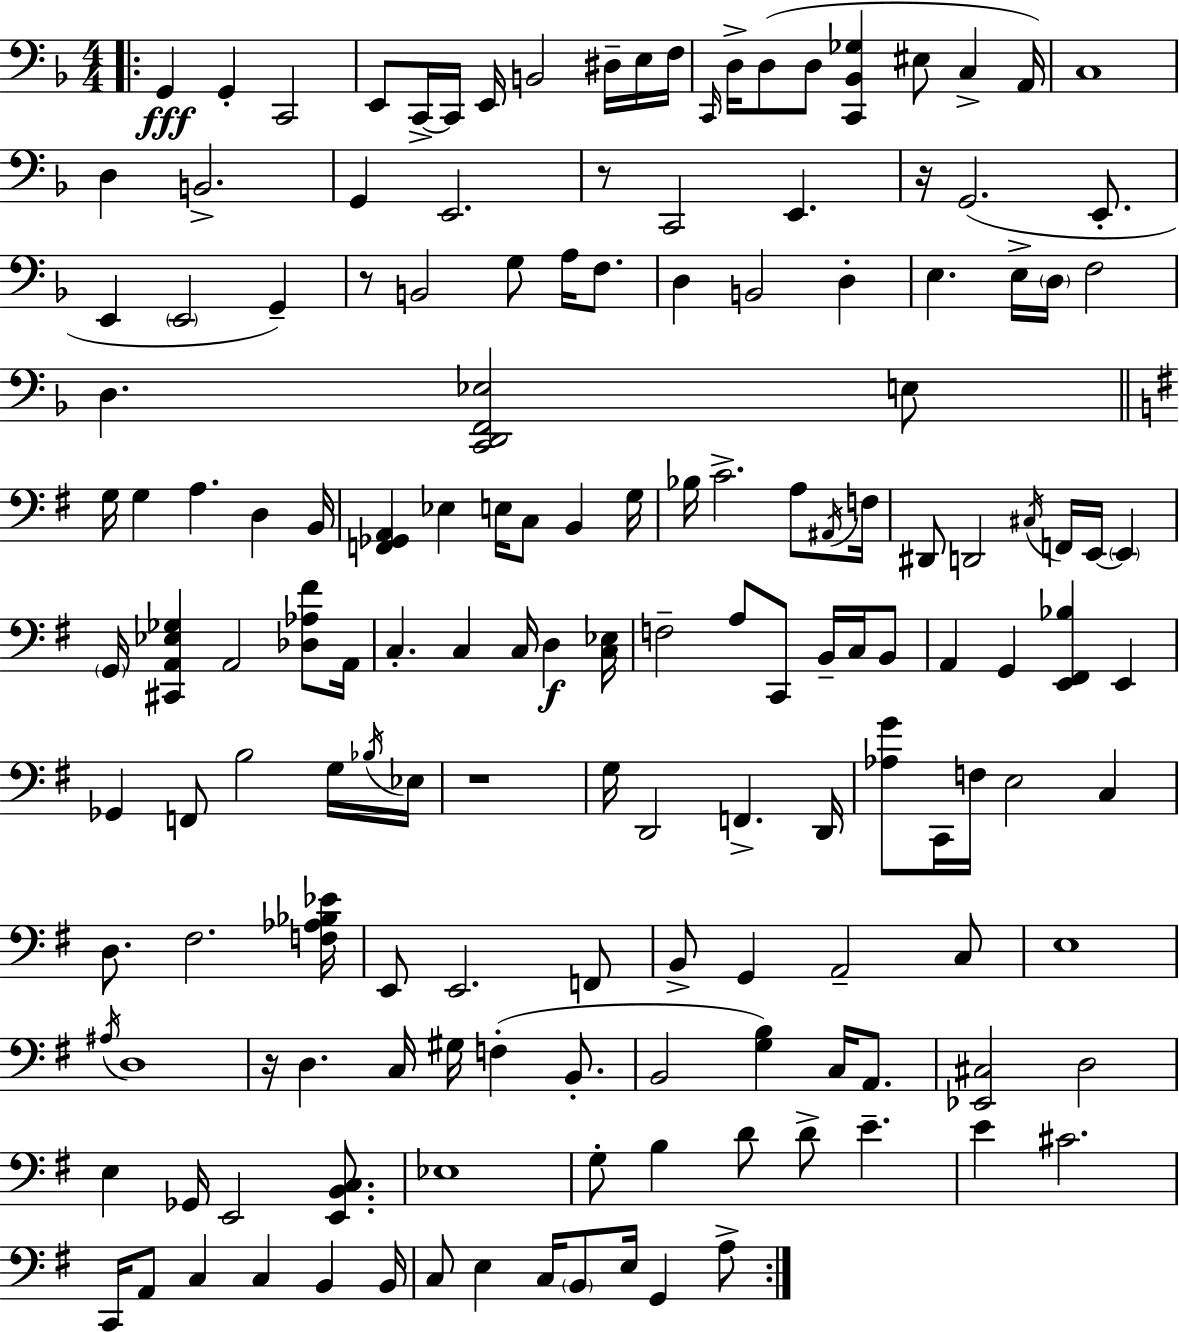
X:1
T:
M:4/4
L:1/8
K:F clef=bass
|: !fff!G,,2 .G,,2 C,,4 | E,, !accent!C,,/2- C,,/2 E,,/2 =B,,4 !tenuto!^D,/2 E,/2 F,/2 | {C,,/2} !accent!D,/2 (D, D, [C,,B,,_G,]2 ^E, !accent!C,2 A,,/2) | C,8 |
D,2 !accent!=B,,6 | G,,2 E,,6 | z C,,4 E,,3 | z/2 (G,,6 .E,,3/2 |
E,,2 E,,4 !tenuto!G,,2) | z =B,,4 G, A,/2 F,3/2 | D,2 =B,,4 .D,2 | E,3 !accent!E,/2 D,/2 F,4 |
D,3 [C,,D,,F,,_E,]4 =E, ||
K:G clef=bass
G,/2 G,2 A,3 D,2 B,,/2 | [=F,,_G,,A,,]2 _E,2 =E,/2 C, B,,2 =G,/2 | _B,/2 !accent!C6 A, {/^A,,/2} =F,/2 | ^D,, =D,,4 {/^C,/2} =F,,/2 E,,/2- E,,2 |
G,,/2 [^C,,A,,_E,_G,]2 A,,4 [_D,_A,F] =A,,/2 | .C,3 C,2 C,/2 !f!D,2 [C,_E,]/2 | !tenuto!=F,4 A, C,, !tenuto!B,,/2 C,/2 B,, | A,,2 G,,2 [E,,F,,_B,]2 E,,2 |
_G,,2 =F,, B,4 =G,/2 {/_B,/2} _E,/2 | z8 | G,/2 D,,4 !accent!=F,,3 D,,/2 | [_A,G] C,,/2 =F,/2 E,4 C,2 |
D,3/2 F,6 [=F,_A,_B,_E]/2 | E,, E,,6 =F,, | !accent!B,, G,,2 !tenuto!A,,4 C, | E,8 |
{/^A,/2} D,8 | z/2 D,3 C,/2 ^G,/2 (.=F,2 .B,,3/2 | B,,4 [G,B,]2) C,/2 A,,3/2 | [_E,,^C,]4 D,4 |
E,2 _G,,/2 E,,4 [E,,B,,C,]3/2 | _E,8 | .G, B,2 D !accent!D !tenuto!E3 | E2 ^C6 |
C,,/2 A,, C,2 C,2 B,,2 B,,/2 | C, E,2 C,/2 B,, E,/2 G,,2 !accent!A, :|